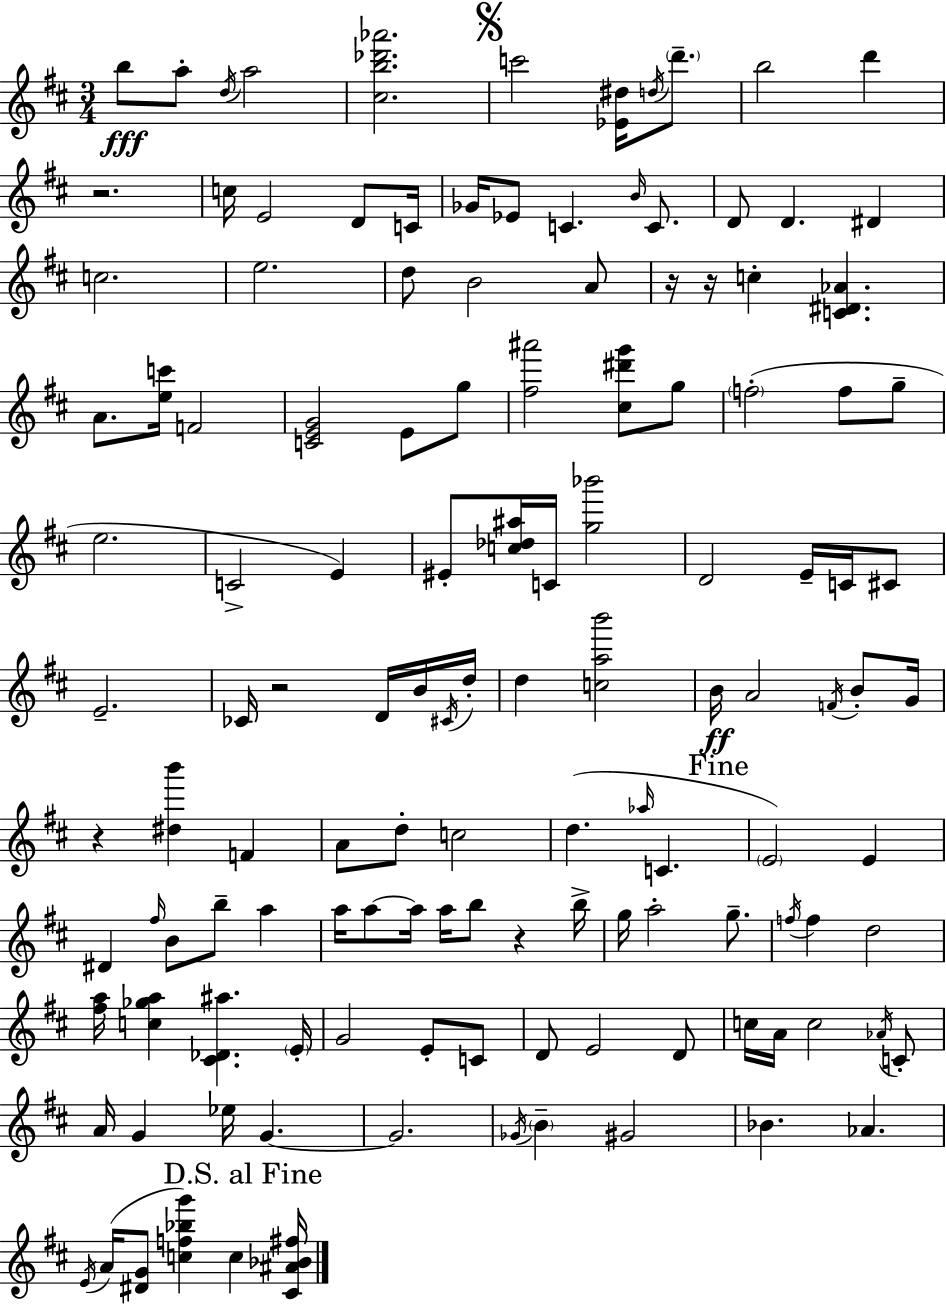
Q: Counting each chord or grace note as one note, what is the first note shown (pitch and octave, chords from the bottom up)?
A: B5